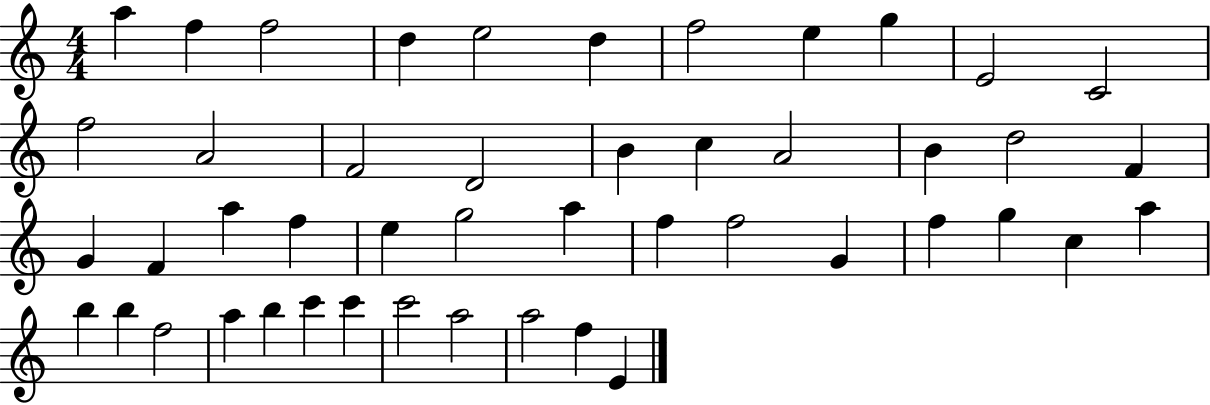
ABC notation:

X:1
T:
M:4/4
L:1/8
K:C
a2 f2 f4 | d2 e4 d2 | f4 e2 g2 | E4 C4 |
f4 A4 | F4 D4 | B2 c2 A4 | B2 d4 F2 |
G2 F2 a2 f2 | e2 g4 a2 | f2 f4 G2 | f2 g2 c2 a2 |
b2 b2 f4 | a2 b2 c'2 c'2 | c'4 a4 | a4 f2 E2 |]